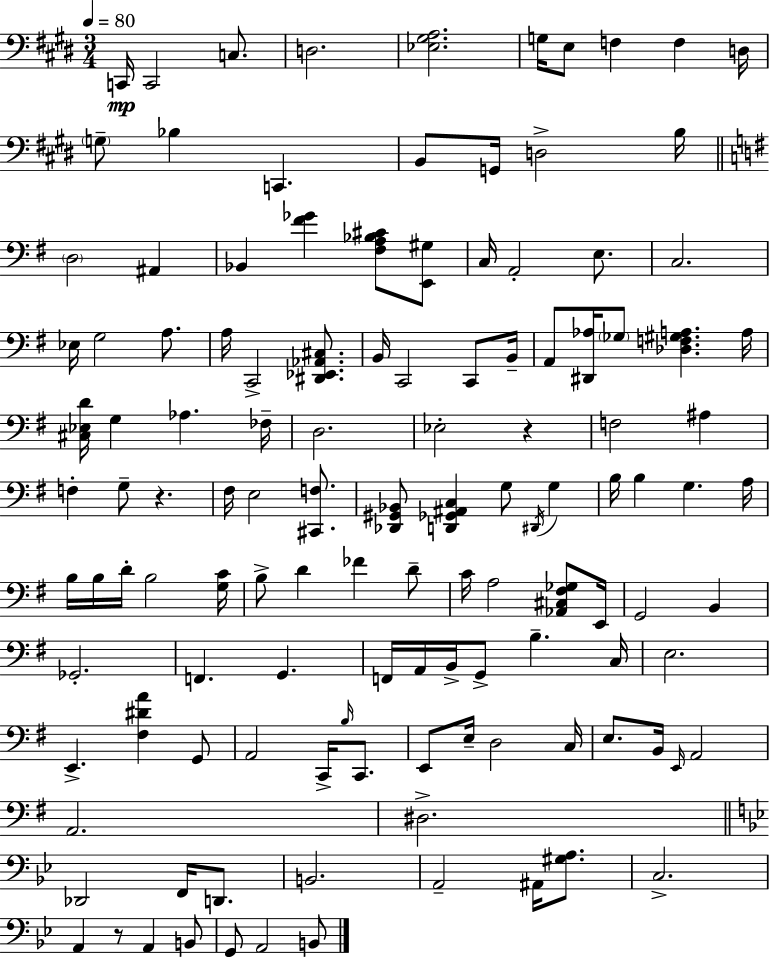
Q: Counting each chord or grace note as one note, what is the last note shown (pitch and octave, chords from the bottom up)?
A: B2